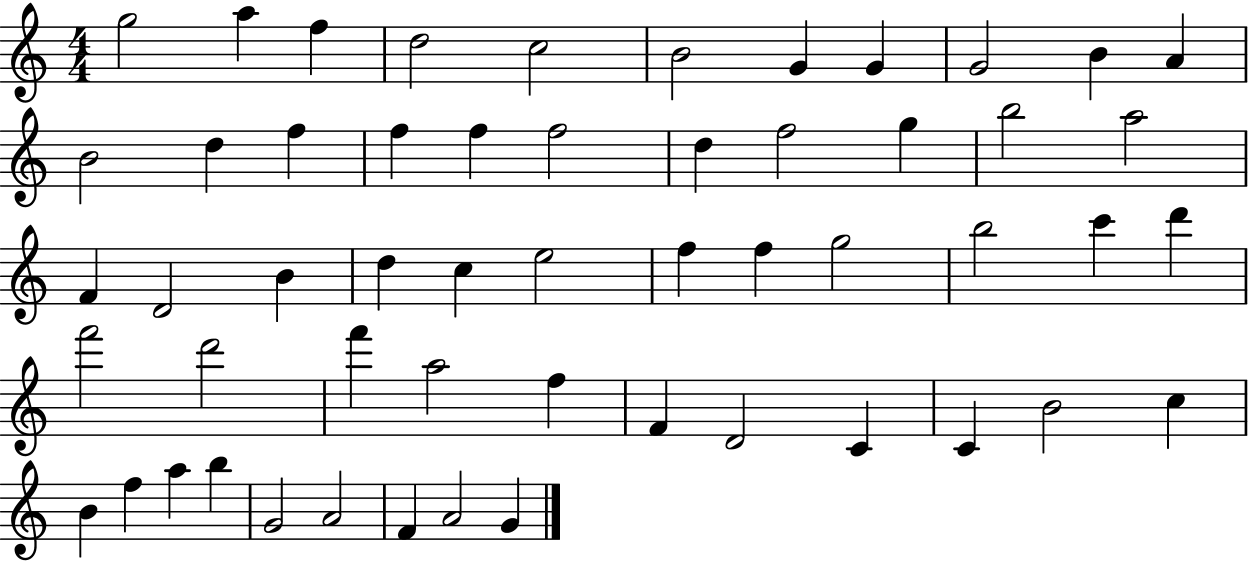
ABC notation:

X:1
T:
M:4/4
L:1/8
K:C
g4 a2 f2 | d4 c4 | B4 G2 G2 | G4 B2 A2 |
B4 d2 f2 | f2 f2 f4 | d2 f4 g2 | b4 a4 |
F2 D4 B2 | d2 c2 e4 | f2 f2 g4 | b4 c'2 d'2 |
f'4 d'4 | f'2 a4 f2 | F2 D4 C2 | C2 B4 c2 |
B2 f2 a2 b2 | G4 A4 | F2 A4 G2 |]